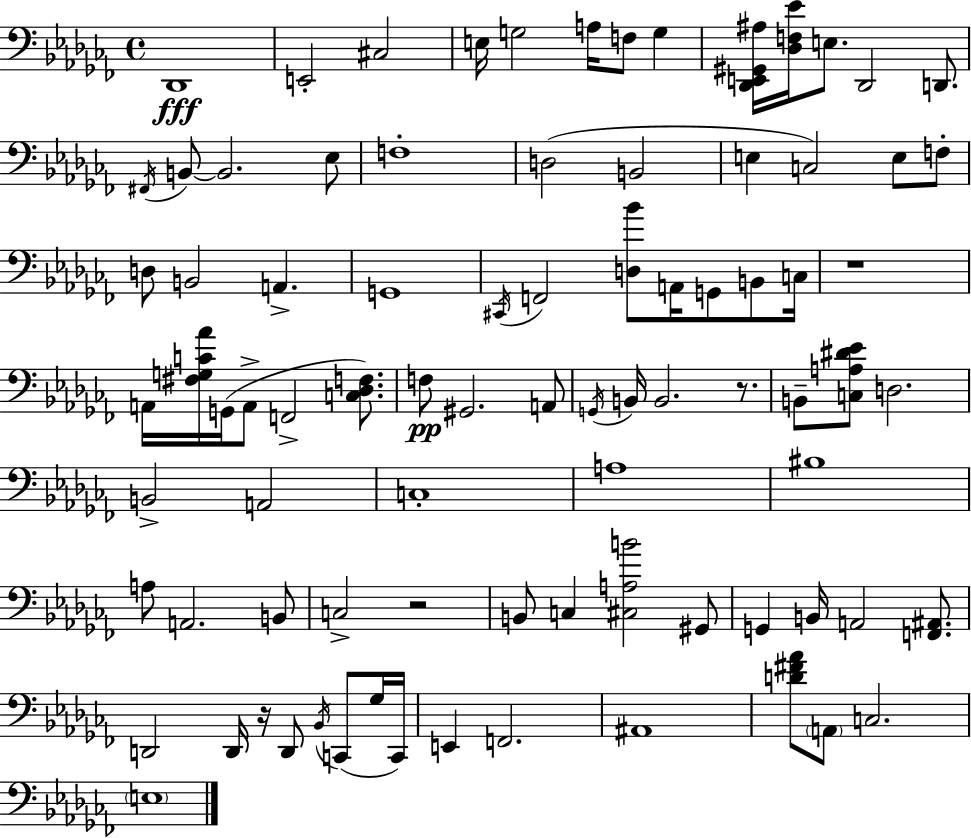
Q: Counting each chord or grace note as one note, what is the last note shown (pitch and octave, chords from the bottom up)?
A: E3